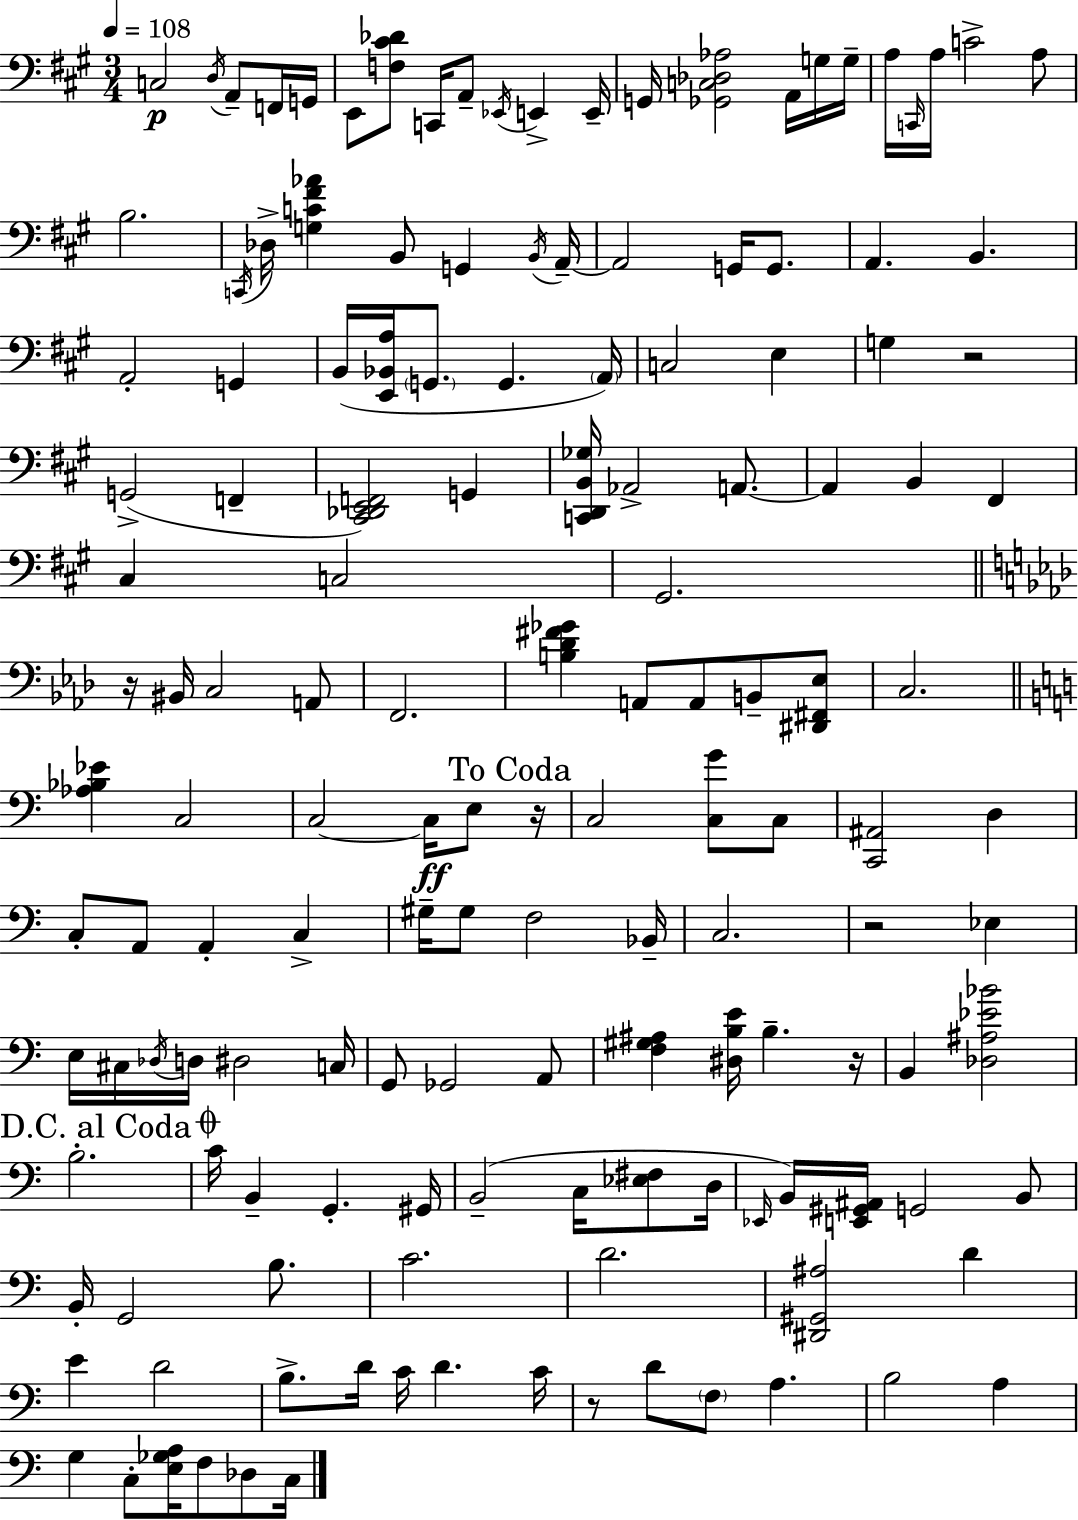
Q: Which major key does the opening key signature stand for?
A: A major